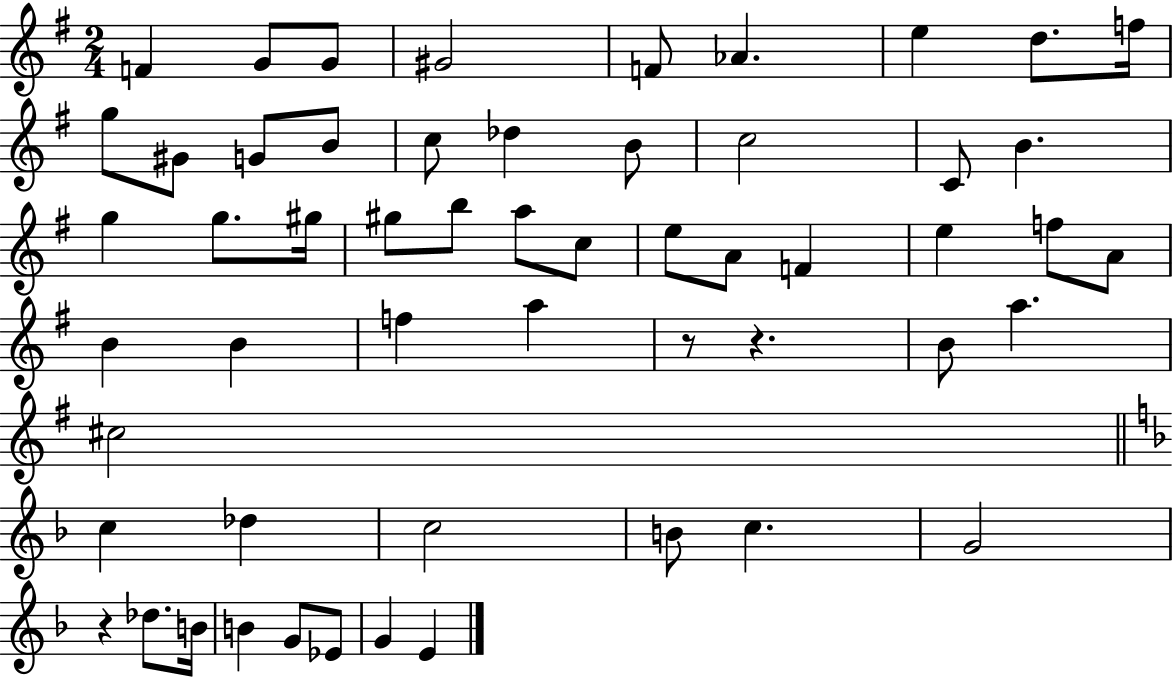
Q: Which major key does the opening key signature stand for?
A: G major